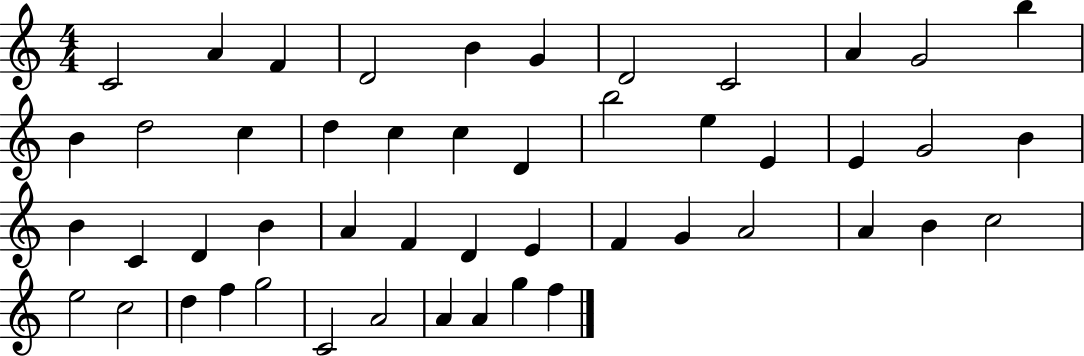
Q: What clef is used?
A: treble